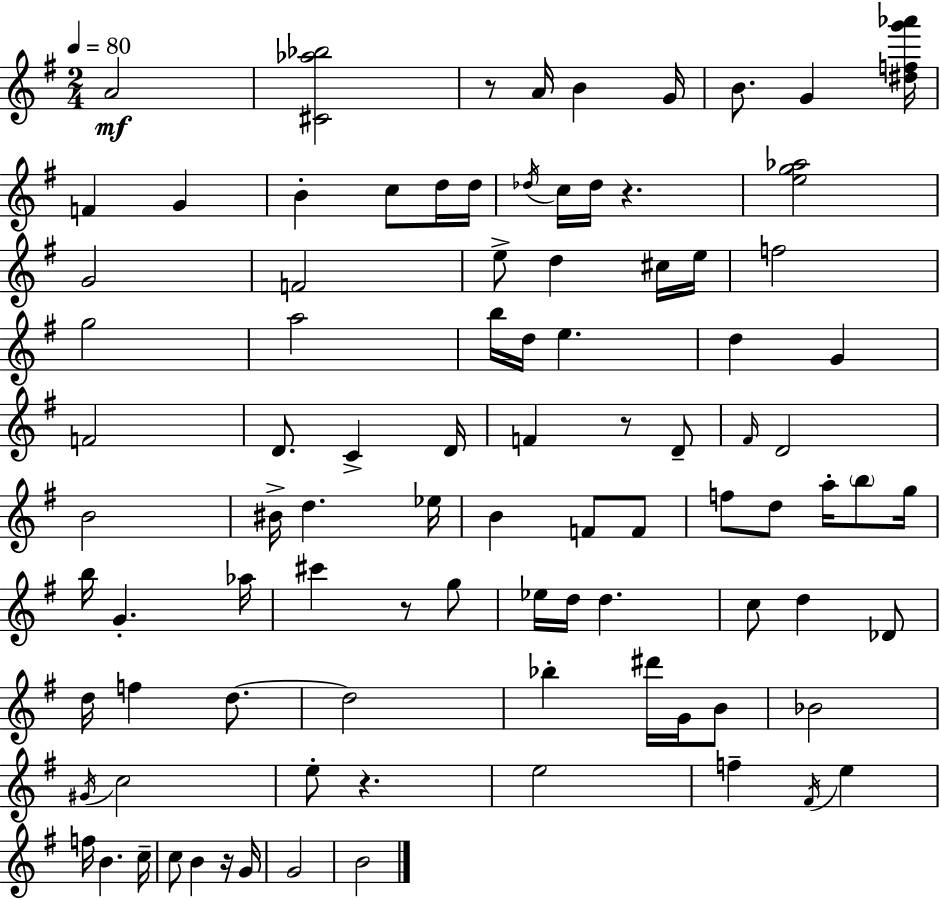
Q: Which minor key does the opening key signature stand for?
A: E minor